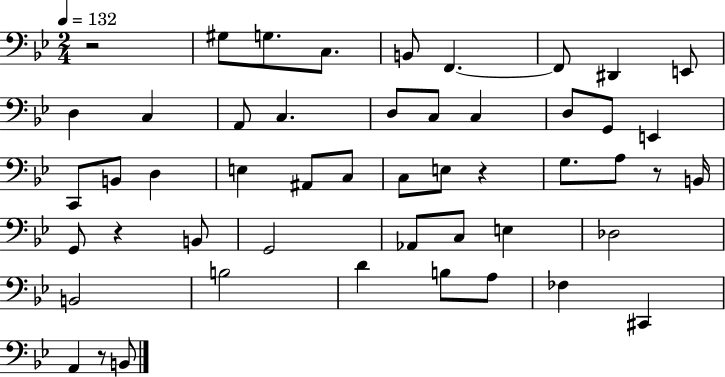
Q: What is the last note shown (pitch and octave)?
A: B2